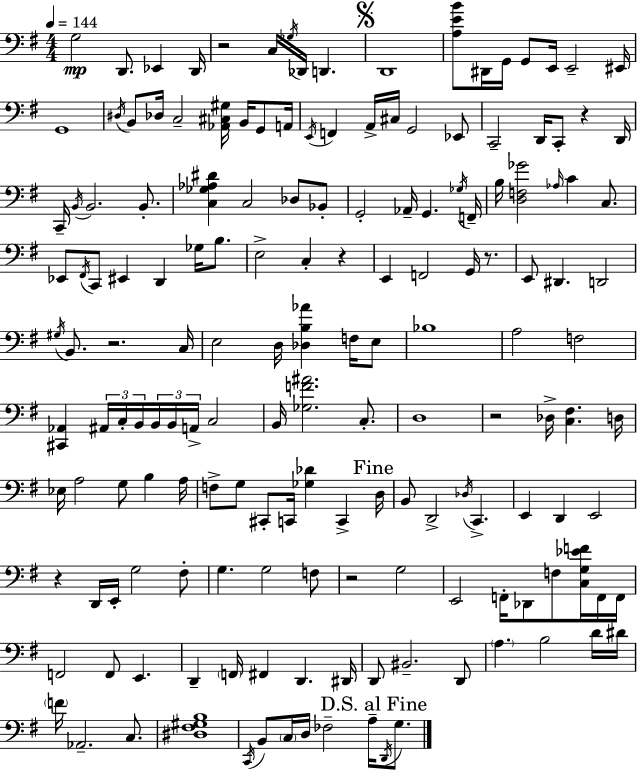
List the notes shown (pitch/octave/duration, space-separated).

G3/h D2/e. Eb2/q D2/s R/h C3/s {Gb3/s} Db2/s D2/q. D2/w [A3,E4,B4]/e D#2/s G2/s G2/e E2/s E2/h E#2/s G2/w {D#3/s} B2/e Db3/s C3/h [Ab2,C#3,G#3]/s B2/s G2/e A2/s {E2/s} F2/q A2/s C#3/s G2/h Eb2/e C2/h D2/s C2/e R/q D2/s C2/s {B2/s} B2/h. B2/e. [C3,Gb3,Ab3,D#4]/q C3/h Db3/e Bb2/e G2/h Ab2/s G2/q. {Gb3/s} F2/s B3/s [D3,F3,Gb4]/h {Ab3/s} C4/q C3/e. Eb2/e {F#2/s} C2/e E#2/q D2/q Gb3/s B3/e. E3/h C3/q R/q E2/q F2/h G2/s R/e. E2/e D#2/q. D2/h {G#3/s} B2/e. R/h. C3/s E3/h D3/s [Db3,B3,Ab4]/q F3/s E3/e Bb3/w A3/h F3/h [C#2,Ab2]/q 3(A#2/s C3/s B2/s) 3(B2/s B2/s A2/s) C3/h B2/s [Gb3,F4,A#4]/h. C3/e. D3/w R/h Db3/s [C3,F#3]/q. D3/s Eb3/s A3/h G3/e B3/q A3/s F3/e G3/e C#2/e C2/s [Gb3,Db4]/q C2/q D3/s B2/e D2/h {Db3/s} C2/q. E2/q D2/q E2/h R/q D2/s E2/s G3/h F#3/e G3/q. G3/h F3/e R/h G3/h E2/h F2/s Db2/e F3/e [C3,G3,Eb4,F4]/s F2/s F2/s F2/h F2/e E2/q. D2/q F2/s F#2/q D2/q. D#2/s D2/e B#2/h. D2/e A3/q. B3/h D4/s D#4/s F4/s Ab2/h. C3/e. [D#3,F#3,G#3,B3]/w {C2/s} B2/e C3/s D3/s Fb3/h A3/s {D2/s} G3/e.